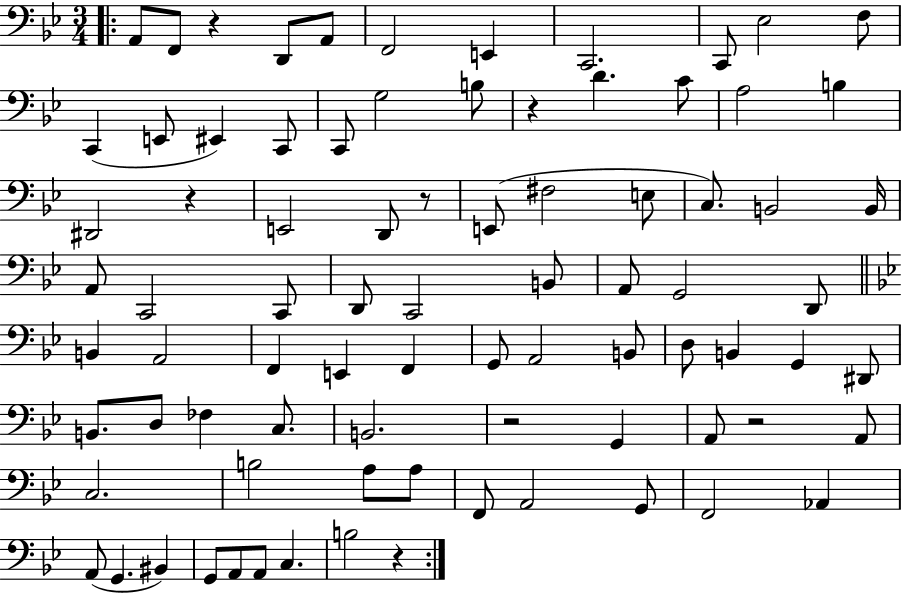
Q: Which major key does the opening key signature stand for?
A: Bb major